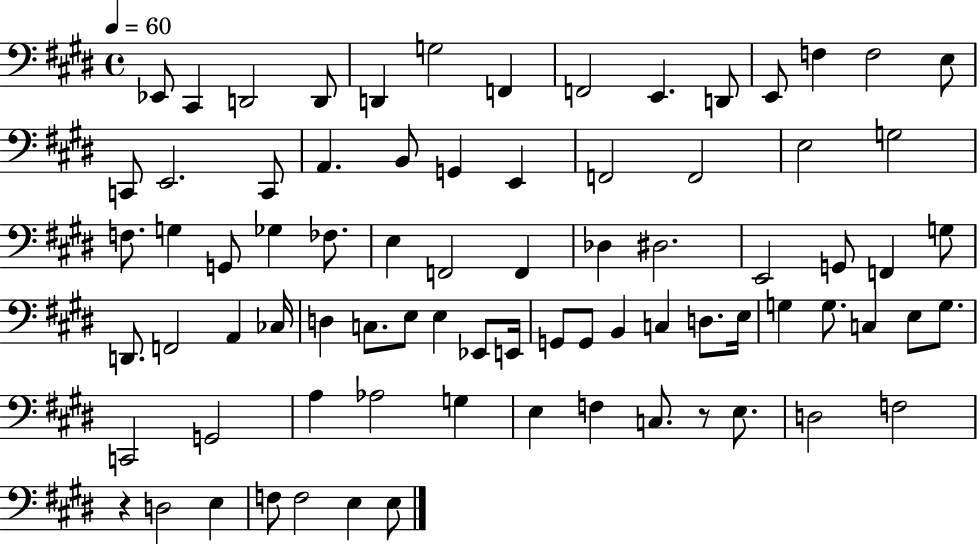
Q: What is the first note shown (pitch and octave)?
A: Eb2